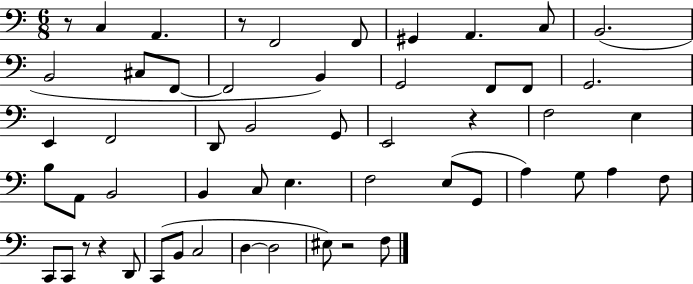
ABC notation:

X:1
T:
M:6/8
L:1/8
K:C clef=bass
z C,2 A,,3 | z F,,4 F,, | ^G,,2 A,,3 C, | (B,,6 |
B,,4 ^C, F,,- | F,,4 B,,2) | G,,4 F,, F,, | G,,6 |
E,,2 F,,4 | D,, B,,4 G,, | E,,4 z2 | F,4 E,2 |
B, A,, B,,4 | B,,2 C, E,3 | F,4 (E, G,, | A,2) G, A,2 F, |
C,, C,, z z2 D,, | (C,, B,, C,4 | D,2- D,4 | ^E,) z4 F, |]